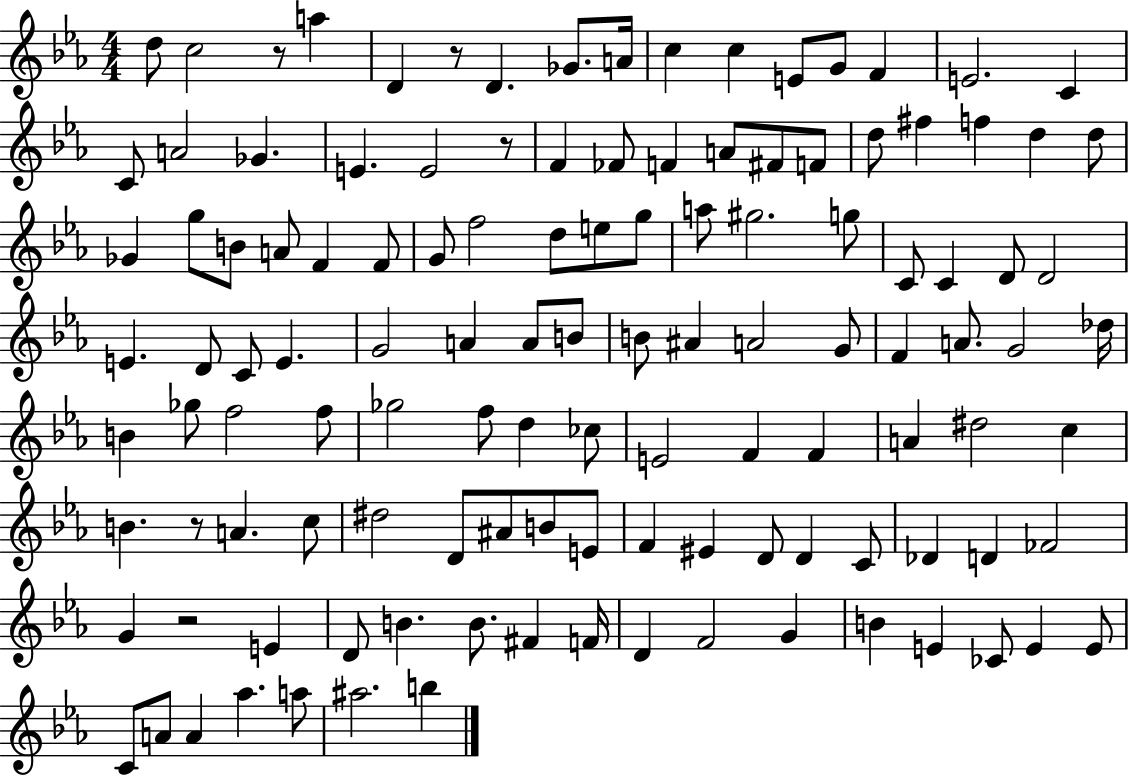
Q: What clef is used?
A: treble